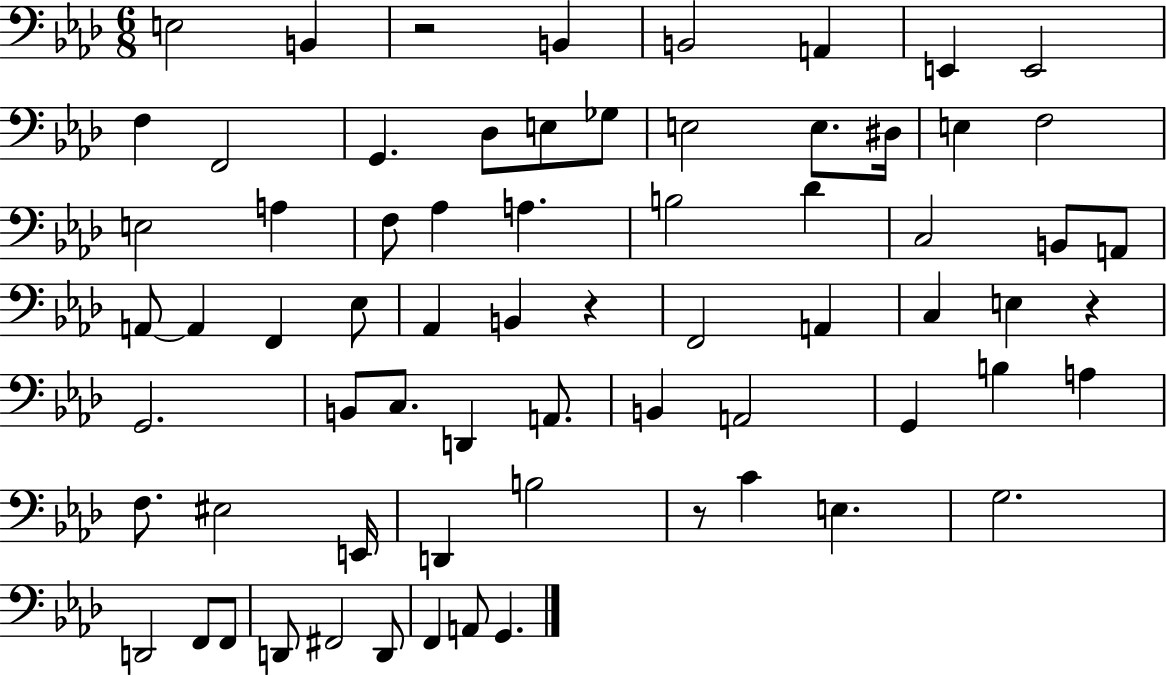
X:1
T:
M:6/8
L:1/8
K:Ab clef=bass
=E,4 =B,,2 | z4 =B,,2 | =B,,4 =A,,2 | =E,,2 =E,,4 |
F,2 F,,4 | G,,3 D, =E, _G, | =E,4 =E,3/2 ^D,/2 | =E,2 F,4 |
=E,4 =A,2 | F, A,2 =A,3 | =B,4 D2 | C,4 =B,, =A,, |
=A,,- =A,,2 F,,2 E, | A,,2 =B,,2 z2 | F,,4 =A,,2 | C,2 =E,2 z2 |
G,,6 | =B,, C,3/2 =D,,2 =A,,3/2 | =B,,2 =A,,4 | G,,2 =B,2 =A,2 |
F,3/2 ^E,4 =E,,/2 | =D,,2 =B,4 | z C2 =E,3 | G,6 |
=D,,4 F,, F,, | =D,, ^F,,4 =D,, | F,,2 =A,, G,,3 |]